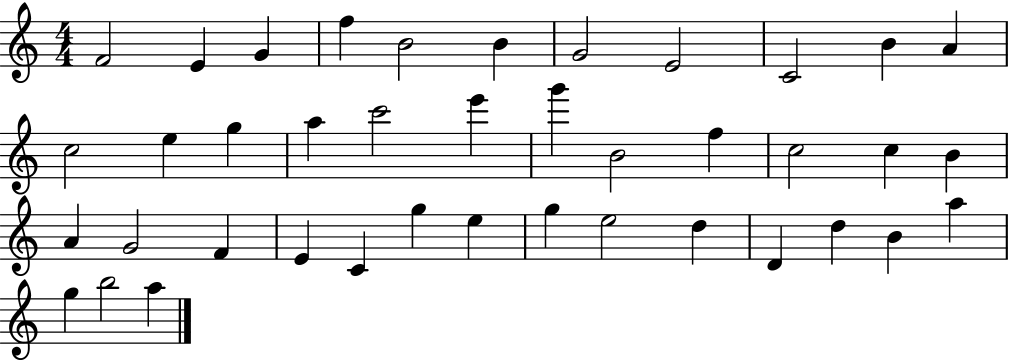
{
  \clef treble
  \numericTimeSignature
  \time 4/4
  \key c \major
  f'2 e'4 g'4 | f''4 b'2 b'4 | g'2 e'2 | c'2 b'4 a'4 | \break c''2 e''4 g''4 | a''4 c'''2 e'''4 | g'''4 b'2 f''4 | c''2 c''4 b'4 | \break a'4 g'2 f'4 | e'4 c'4 g''4 e''4 | g''4 e''2 d''4 | d'4 d''4 b'4 a''4 | \break g''4 b''2 a''4 | \bar "|."
}